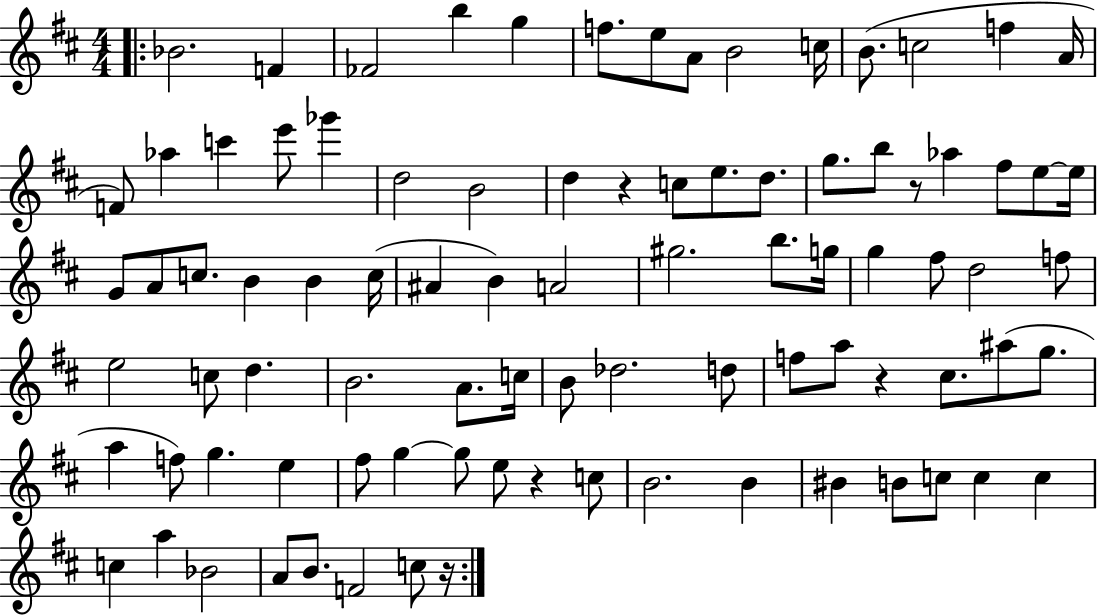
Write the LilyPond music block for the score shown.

{
  \clef treble
  \numericTimeSignature
  \time 4/4
  \key d \major
  \repeat volta 2 { \bar ".|:" bes'2. f'4 | fes'2 b''4 g''4 | f''8. e''8 a'8 b'2 c''16 | b'8.( c''2 f''4 a'16 | \break f'8) aes''4 c'''4 e'''8 ges'''4 | d''2 b'2 | d''4 r4 c''8 e''8. d''8. | g''8. b''8 r8 aes''4 fis''8 e''8~ e''16 | \break g'8 a'8 c''8. b'4 b'4 c''16( | ais'4 b'4) a'2 | gis''2. b''8. g''16 | g''4 fis''8 d''2 f''8 | \break e''2 c''8 d''4. | b'2. a'8. c''16 | b'8 des''2. d''8 | f''8 a''8 r4 cis''8. ais''8( g''8. | \break a''4 f''8) g''4. e''4 | fis''8 g''4~ g''8 e''8 r4 c''8 | b'2. b'4 | bis'4 b'8 c''8 c''4 c''4 | \break c''4 a''4 bes'2 | a'8 b'8. f'2 c''8 r16 | }
}